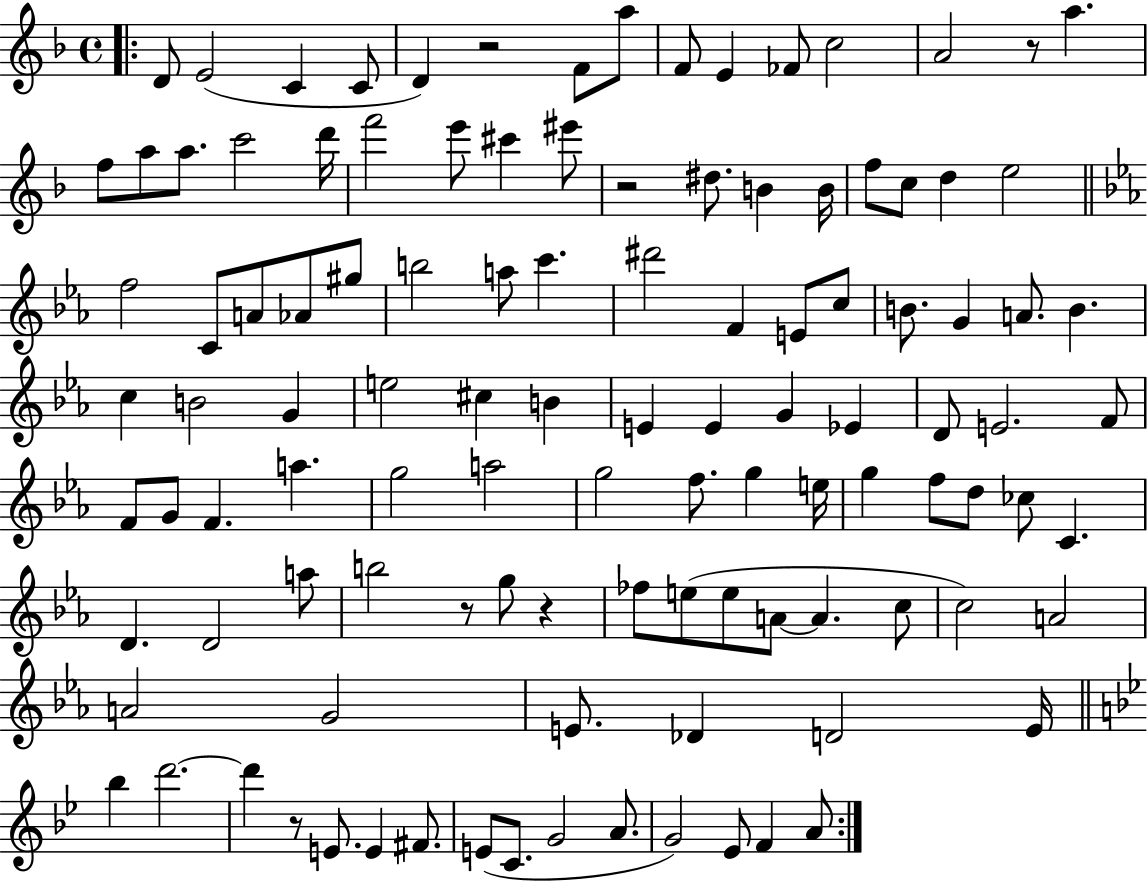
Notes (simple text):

D4/e E4/h C4/q C4/e D4/q R/h F4/e A5/e F4/e E4/q Fb4/e C5/h A4/h R/e A5/q. F5/e A5/e A5/e. C6/h D6/s F6/h E6/e C#6/q E#6/e R/h D#5/e. B4/q B4/s F5/e C5/e D5/q E5/h F5/h C4/e A4/e Ab4/e G#5/e B5/h A5/e C6/q. D#6/h F4/q E4/e C5/e B4/e. G4/q A4/e. B4/q. C5/q B4/h G4/q E5/h C#5/q B4/q E4/q E4/q G4/q Eb4/q D4/e E4/h. F4/e F4/e G4/e F4/q. A5/q. G5/h A5/h G5/h F5/e. G5/q E5/s G5/q F5/e D5/e Cb5/e C4/q. D4/q. D4/h A5/e B5/h R/e G5/e R/q Fb5/e E5/e E5/e A4/e A4/q. C5/e C5/h A4/h A4/h G4/h E4/e. Db4/q D4/h E4/s Bb5/q D6/h. D6/q R/e E4/e. E4/q F#4/e. E4/e C4/e. G4/h A4/e. G4/h Eb4/e F4/q A4/e